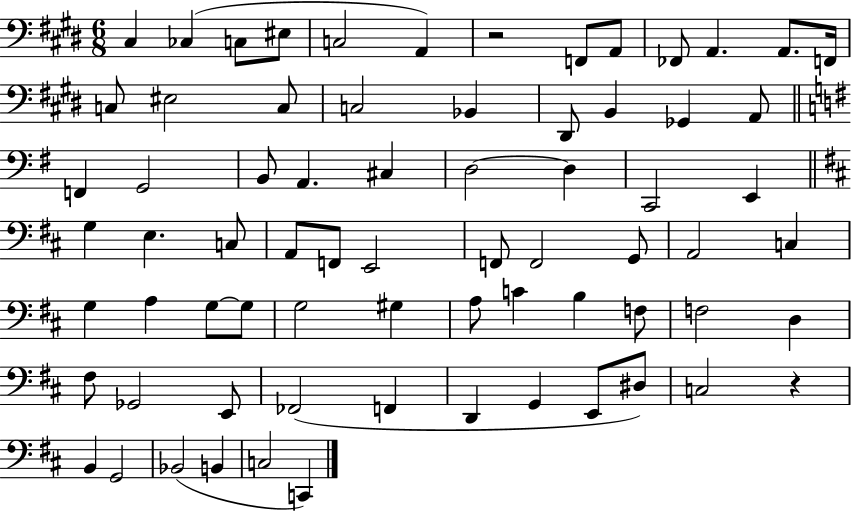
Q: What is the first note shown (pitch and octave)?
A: C#3